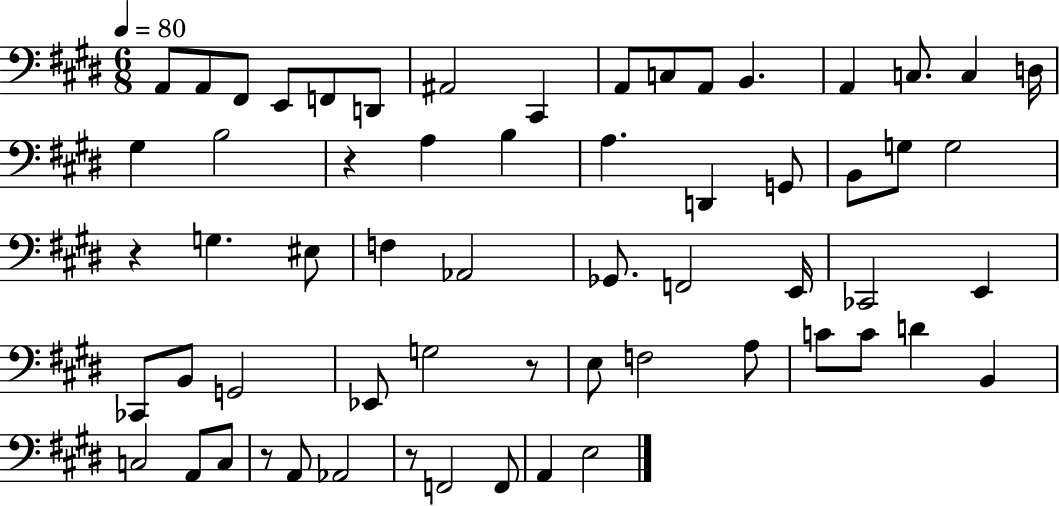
{
  \clef bass
  \numericTimeSignature
  \time 6/8
  \key e \major
  \tempo 4 = 80
  a,8 a,8 fis,8 e,8 f,8 d,8 | ais,2 cis,4 | a,8 c8 a,8 b,4. | a,4 c8. c4 d16 | \break gis4 b2 | r4 a4 b4 | a4. d,4 g,8 | b,8 g8 g2 | \break r4 g4. eis8 | f4 aes,2 | ges,8. f,2 e,16 | ces,2 e,4 | \break ces,8 b,8 g,2 | ees,8 g2 r8 | e8 f2 a8 | c'8 c'8 d'4 b,4 | \break c2 a,8 c8 | r8 a,8 aes,2 | r8 f,2 f,8 | a,4 e2 | \break \bar "|."
}